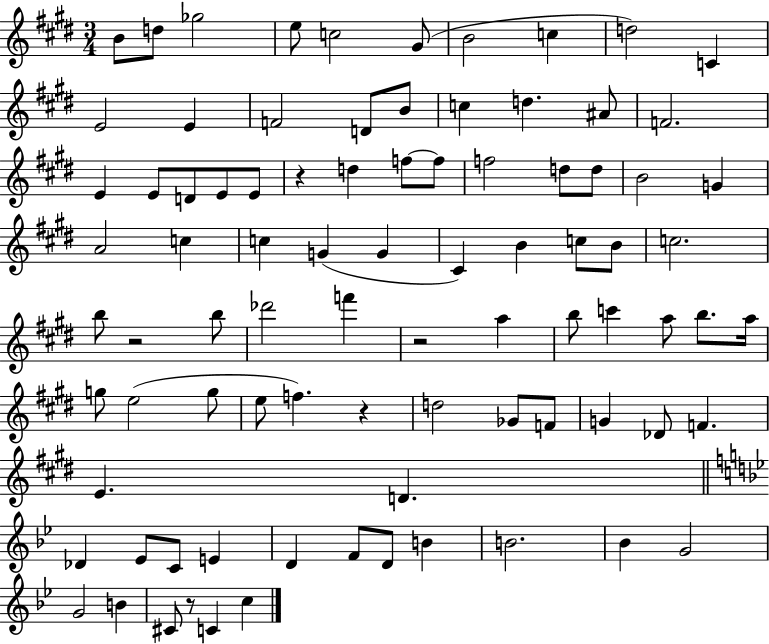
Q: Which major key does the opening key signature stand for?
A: E major